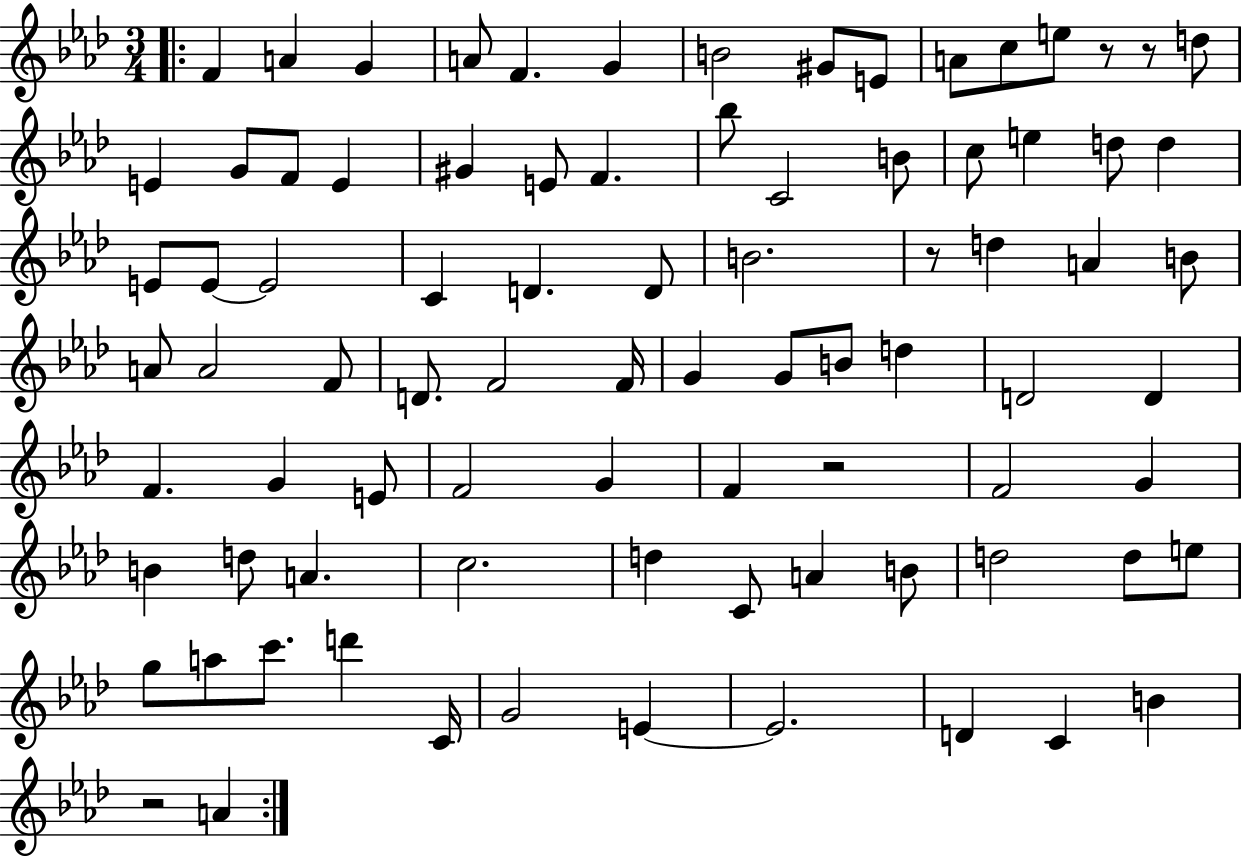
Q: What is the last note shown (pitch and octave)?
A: A4